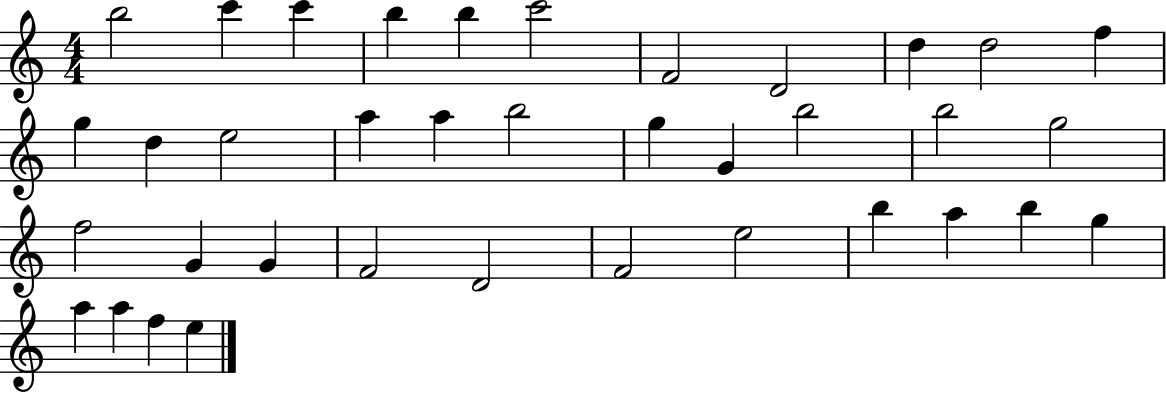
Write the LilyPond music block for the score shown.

{
  \clef treble
  \numericTimeSignature
  \time 4/4
  \key c \major
  b''2 c'''4 c'''4 | b''4 b''4 c'''2 | f'2 d'2 | d''4 d''2 f''4 | \break g''4 d''4 e''2 | a''4 a''4 b''2 | g''4 g'4 b''2 | b''2 g''2 | \break f''2 g'4 g'4 | f'2 d'2 | f'2 e''2 | b''4 a''4 b''4 g''4 | \break a''4 a''4 f''4 e''4 | \bar "|."
}